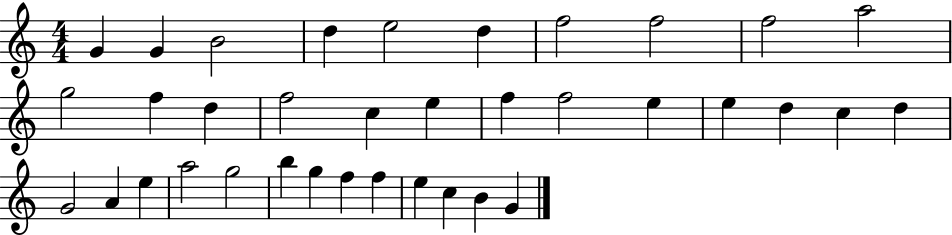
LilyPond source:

{
  \clef treble
  \numericTimeSignature
  \time 4/4
  \key c \major
  g'4 g'4 b'2 | d''4 e''2 d''4 | f''2 f''2 | f''2 a''2 | \break g''2 f''4 d''4 | f''2 c''4 e''4 | f''4 f''2 e''4 | e''4 d''4 c''4 d''4 | \break g'2 a'4 e''4 | a''2 g''2 | b''4 g''4 f''4 f''4 | e''4 c''4 b'4 g'4 | \break \bar "|."
}